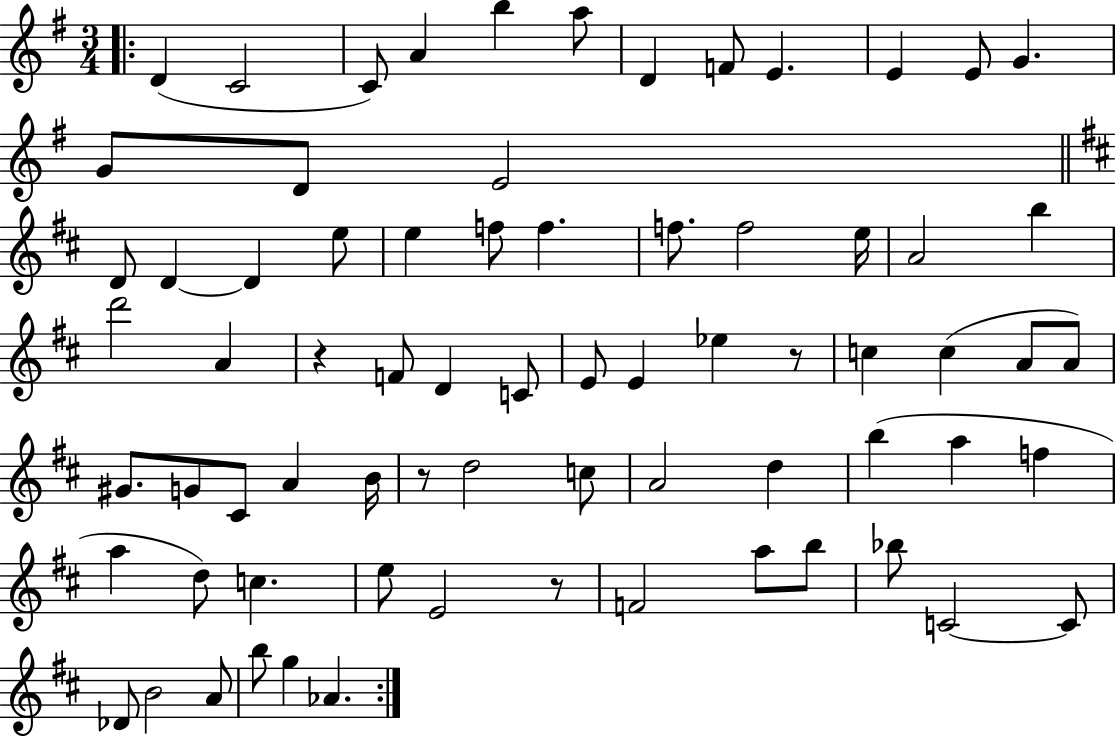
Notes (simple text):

D4/q C4/h C4/e A4/q B5/q A5/e D4/q F4/e E4/q. E4/q E4/e G4/q. G4/e D4/e E4/h D4/e D4/q D4/q E5/e E5/q F5/e F5/q. F5/e. F5/h E5/s A4/h B5/q D6/h A4/q R/q F4/e D4/q C4/e E4/e E4/q Eb5/q R/e C5/q C5/q A4/e A4/e G#4/e. G4/e C#4/e A4/q B4/s R/e D5/h C5/e A4/h D5/q B5/q A5/q F5/q A5/q D5/e C5/q. E5/e E4/h R/e F4/h A5/e B5/e Bb5/e C4/h C4/e Db4/e B4/h A4/e B5/e G5/q Ab4/q.